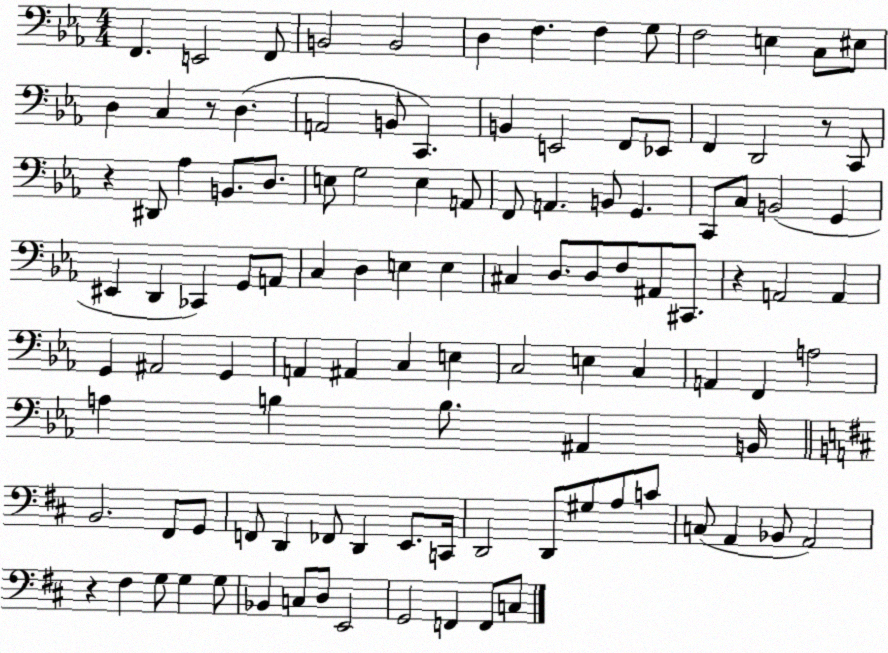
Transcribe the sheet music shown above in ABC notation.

X:1
T:
M:4/4
L:1/8
K:Eb clef=bass
F,,3 =E,,4 F,, | =B,,4 =B,,4 | D,2 F,3 F,2 G, | F,4 =E,2 C, ^E, |
D,2 C,2 z (D,3 | =A,,4 =B,, C,,3) | =B,,2 =E,,4 F,, _E,, | F,,2 D,,4 z C,, |
z2 ^D,, A,2 =B,,3/2 =D,3/2 | =E, G,4 =E,2 =A,, | F,, =A,,3 =B,, G,,3 | C,, C, (=B,,4 G,,2 |
^E,,2 D,,2 _C,,2) G,, =A,, | C,2 D,2 =E,2 =E,2 | ^C,2 D,3/2 D, F, ^A,, ^C,,3/2 | z2 =A,,4 =A,,2 |
G,,2 ^A,,4 G,,2 | =A,,2 ^A,,2 C,2 =E,2 | C,4 =E,2 C,2 | =A,,2 F,,2 =A,4 |
=A,2 =B,2 =B,3/2 ^A,,2 =B,,/2 ||
K:D clef=bass
B,,6 F,, G,, | =F,, D,,2 _F,, D,,2 E,,3/2 =C,,/2 | D,,4 D,, ^G, A, =C | (=C, A,,2 _B,, A,,4) |
z2 F,2 G, G,2 G, | _B,,2 =C, D, E,,4 | G,,4 =F,,2 =F,, =C, |]